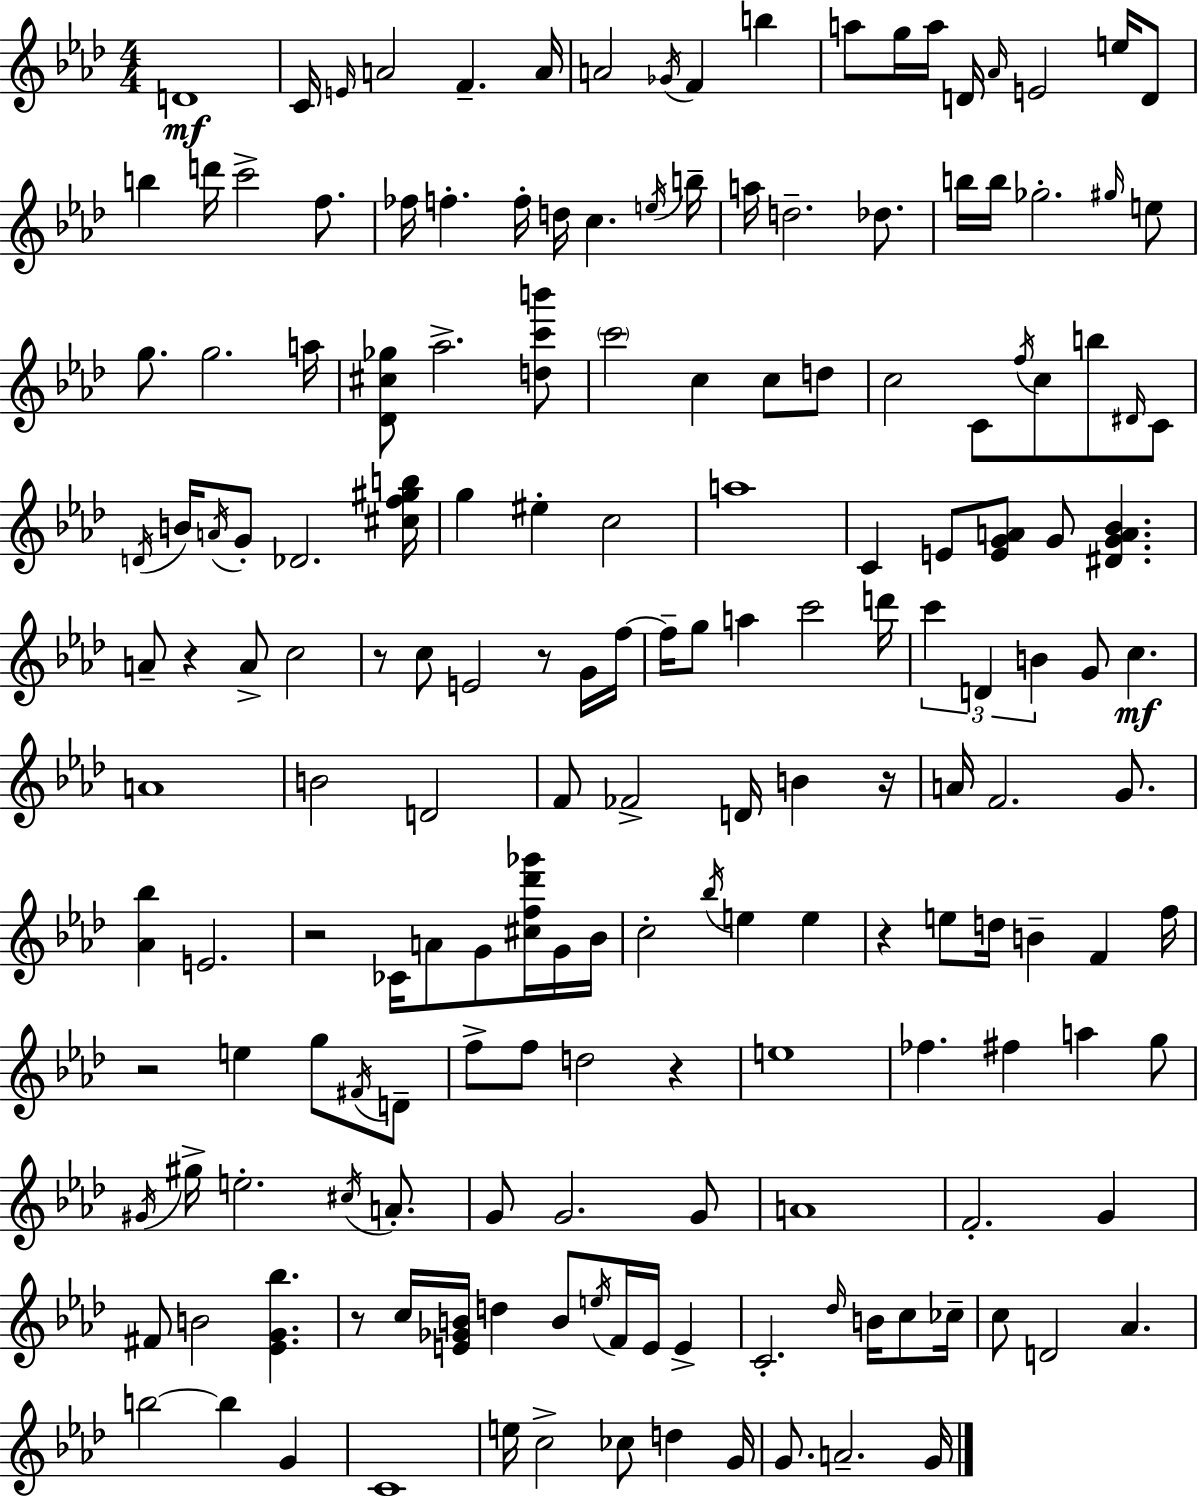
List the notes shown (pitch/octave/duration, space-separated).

D4/w C4/s {E4/s} A4/h F4/q. A4/s A4/h {Gb4/s} F4/q B5/q A5/e G5/s A5/s D4/s {Ab4/s} E4/h E5/s D4/e B5/q D6/s C6/h F5/e. Fb5/s F5/q. F5/s D5/s C5/q. {E5/s} B5/s A5/s D5/h. Db5/e. B5/s B5/s Gb5/h. {G#5/s} E5/e G5/e. G5/h. A5/s [Db4,C#5,Gb5]/e Ab5/h. [D5,C6,B6]/e C6/h C5/q C5/e D5/e C5/h C4/e {F5/s} C5/e B5/e {D#4/s} C4/e {D4/s} B4/s {A4/s} G4/e Db4/h. [C#5,F5,G#5,B5]/s G5/q E#5/q C5/h A5/w C4/q E4/e [E4,G4,A4]/e G4/e [D#4,G4,A4,Bb4]/q. A4/e R/q A4/e C5/h R/e C5/e E4/h R/e G4/s F5/s F5/s G5/e A5/q C6/h D6/s 3(C6/q D4/q B4/q) G4/e C5/q. A4/w B4/h D4/h F4/e Fb4/h D4/s B4/q R/s A4/s F4/h. G4/e. [Ab4,Bb5]/q E4/h. R/h Cb4/s A4/e G4/e [C#5,F5,Db6,Gb6]/s G4/s Bb4/s C5/h {Bb5/s} E5/q E5/q R/q E5/e D5/s B4/q F4/q F5/s R/h E5/q G5/e {F#4/s} D4/e F5/e F5/e D5/h R/q E5/w Fb5/q. F#5/q A5/q G5/e {G#4/s} G#5/s E5/h. {C#5/s} A4/e. G4/e G4/h. G4/e A4/w F4/h. G4/q F#4/e B4/h [Eb4,G4,Bb5]/q. R/e C5/s [E4,Gb4,B4]/s D5/q B4/e {E5/s} F4/s E4/s E4/q C4/h. {Db5/s} B4/s C5/e Cb5/s C5/e D4/h Ab4/q. B5/h B5/q G4/q C4/w E5/s C5/h Cb5/e D5/q G4/s G4/e. A4/h. G4/s